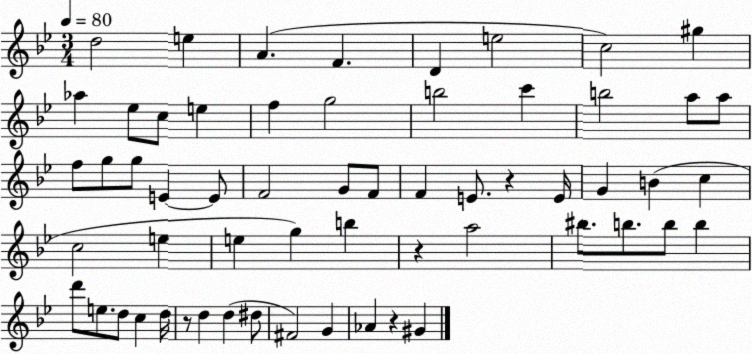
X:1
T:
M:3/4
L:1/8
Q:1/4=80
K:Bb
d4 =e2 | (A3 F3 | D2 =e4 | c4) ^g2 |
_a2 e c =e2 | f2 g4 | =b4 c'2 | =b4 a a |
f g g =E2- =E | F4 G F | F2 =E3/2 z2 =E/2 | G2 (=B2 c2 |
c4 =e2 | =e2 g2) =b2 | z2 a4 | ^b3/2 =b3/2 =b =b2 |
d' =e3/2 d c2 d/2 | z d2 (d2 ^d | ^F4) G2 | _A2 z2 ^G2 |]